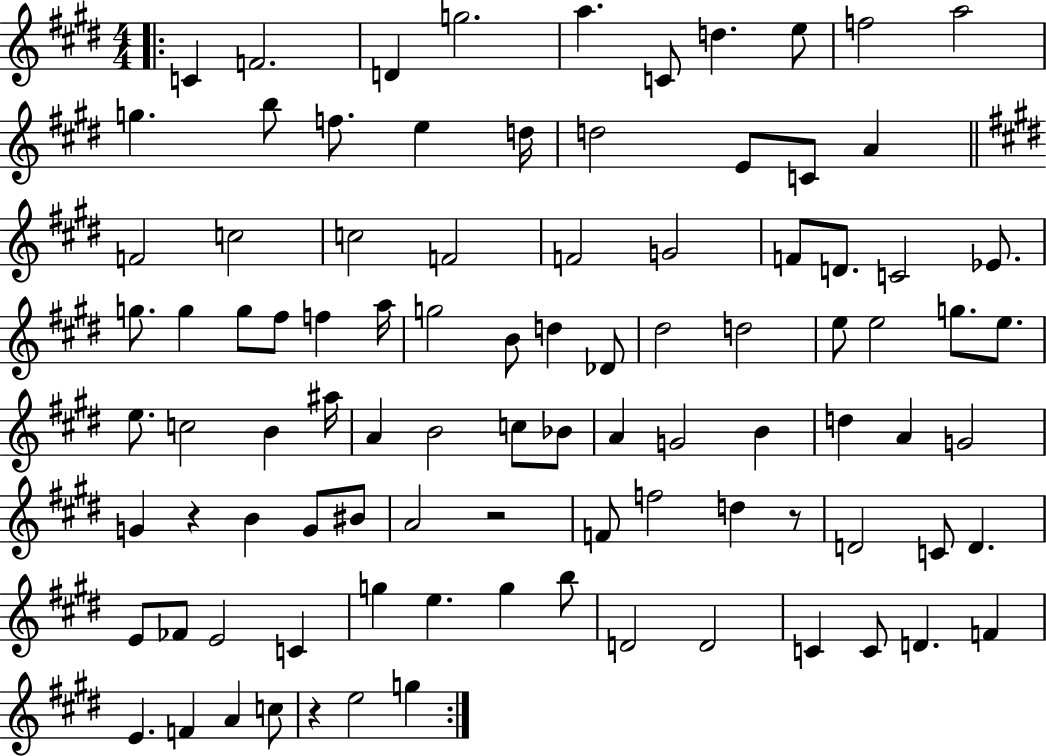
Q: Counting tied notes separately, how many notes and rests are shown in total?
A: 94